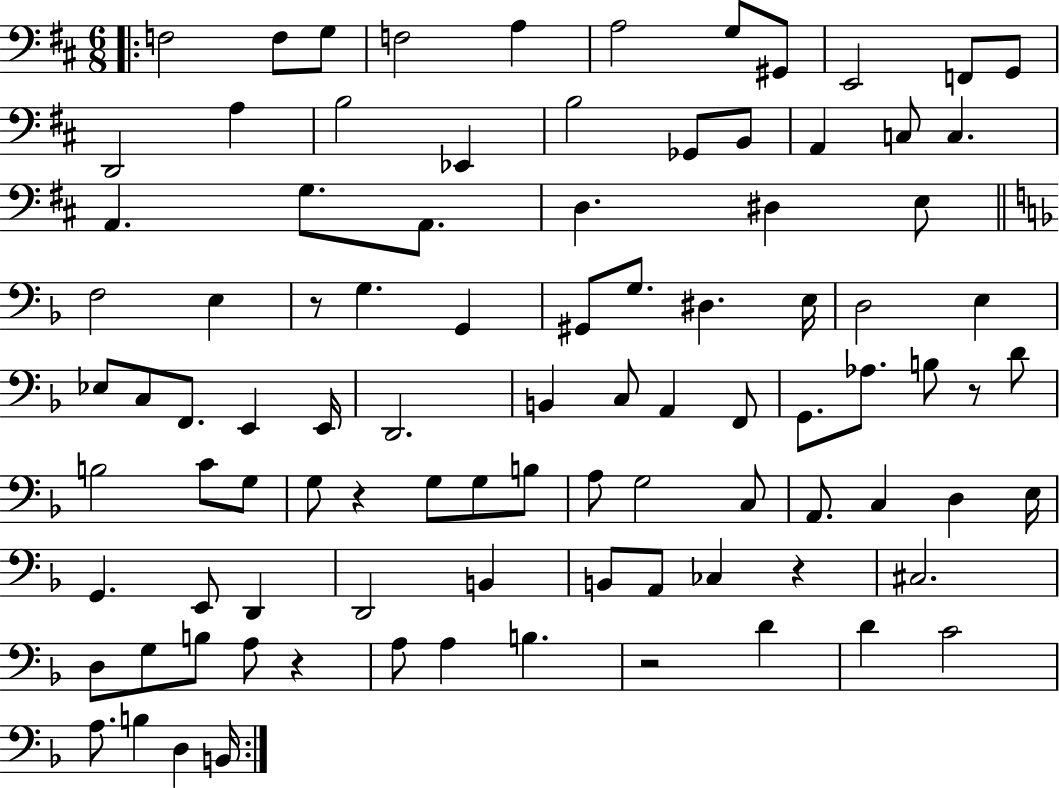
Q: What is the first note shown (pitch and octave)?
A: F3